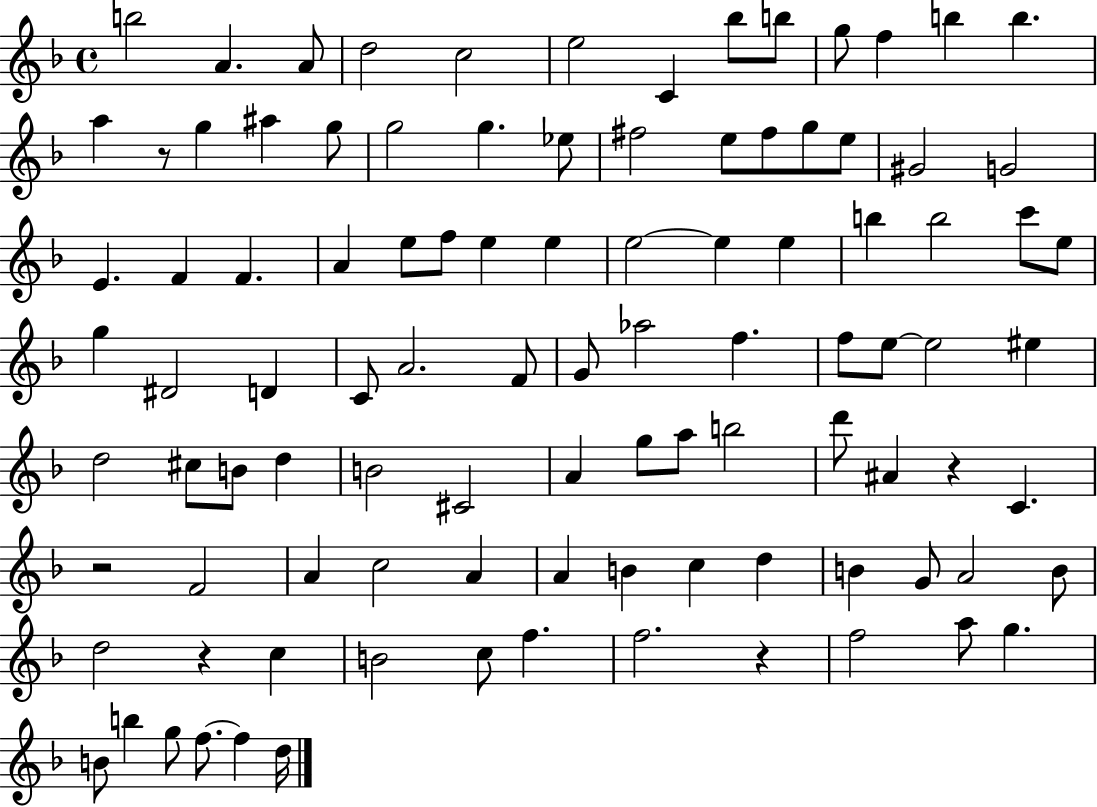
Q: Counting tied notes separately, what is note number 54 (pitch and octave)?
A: E5